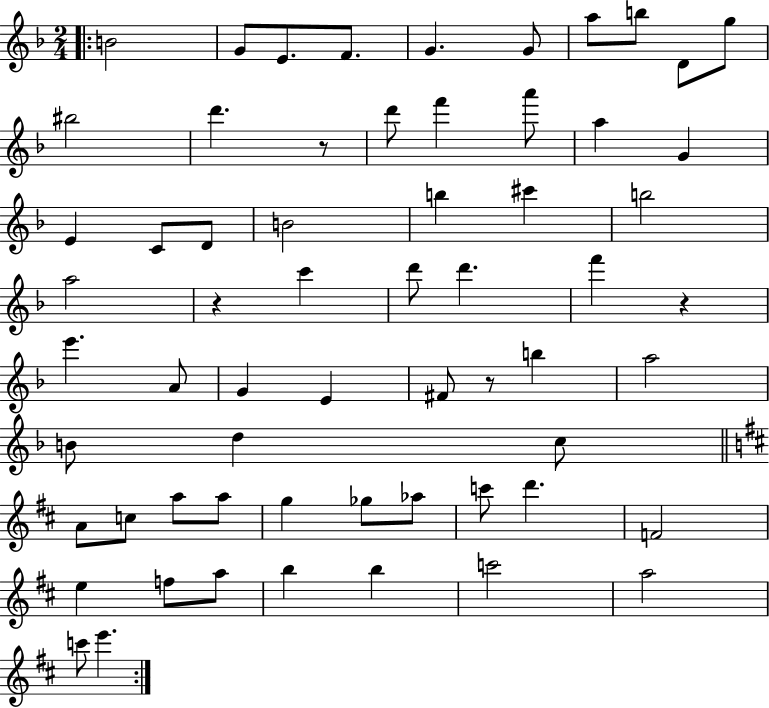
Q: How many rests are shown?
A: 4